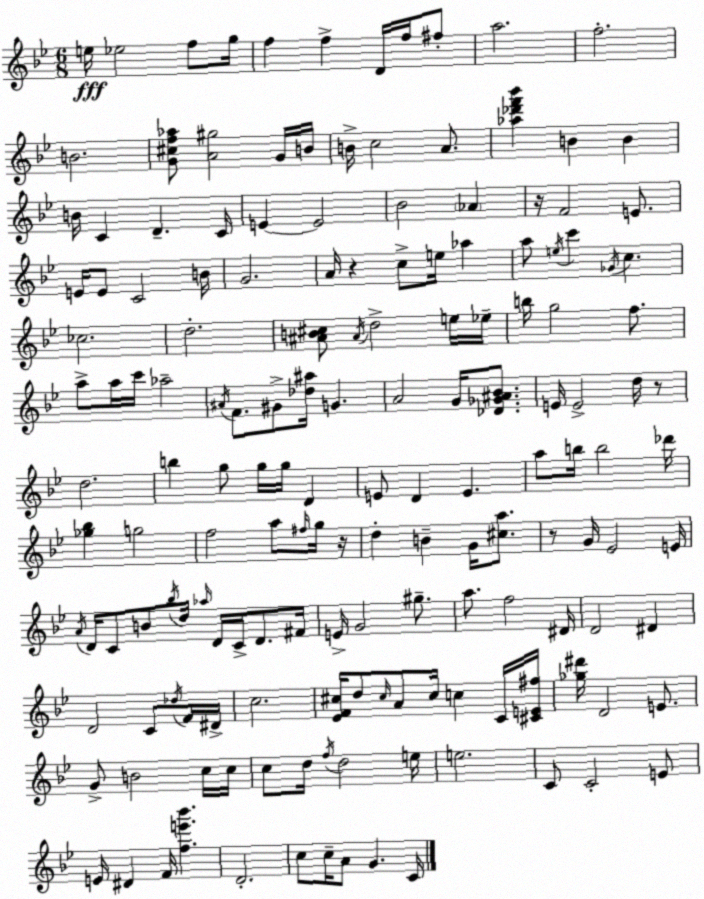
X:1
T:
M:6/8
L:1/8
K:Gm
!fff!=e/2 _e4 f g/2 | f2 !accent!f2 D/2 f/2 .^f | a6 | .f6 |
=B6 | [G^cf_a] [=A^g]4 =G/2 =B/2 | !accent!=B/2 c4 A3/2 | [_a_d'f'b']2 =B2 =B2 |
=B/2 C2 !tenuto!D3 C/2 | =E2- =E4 | B4 _A2 | z/2 F4 =E3/2 |
=E/2 =E C4 =B/2 | G6 | A/2 z2 !accent!c =e/2 _a2 | a {/=e/2} c'2 {/_G/2} c3 |
_c6 | .d6 | [^A=B^c] {/^A/2} !accent!d4 =e/2 !tenuto!_e/2 | =b/2 g4 f3/2 |
!accent!a a/2 c'/2 !tenuto!_a4 | {/^A/2} F3/2 !accent!^G [_d^a]/2 =G3 | A4 G/2 [_D_G^AB]3/2 | =E/2 !accent!=E4 d/2 z |
d6 | =b2 g g/2 g/2 D2 | =E D2 =E3 | a =b/2 =b4 _d'/2 |
[_gb]2 =g4 | f4 a {^f/2} g/2 z/2 | .d2 !tenuto!=B2 G/2 [^ca]3/2 | z G/2 E4 =E/2 |
{/A/2} D/2 C =B {/_b/2} d/2 {_a/2} D/2 !accent!C/2 D3/2 ^F/2 | !accent!=E/2 G4 !tenuto!^g3/2 | a3/2 f4 ^D/2 | D4 ^D2 |
D4 C {/_d/2} F/2 !accent!^D/2 | c6 | [EF^c]/2 d {^c/2} A ^c/2 =c2 =C/2 [^C=E^f]/2 | [_g^d']/2 =D4 =E3/2 |
!accent!G =B4 c/2 c/2 | c d/2 {/f/2} d4 =e/2 | =e6 | C .C4 =E |
=E/2 ^D2 F/2 [f=e'b']3 | .D6 | c !tenuto!c/2 A G3 C/2 |]